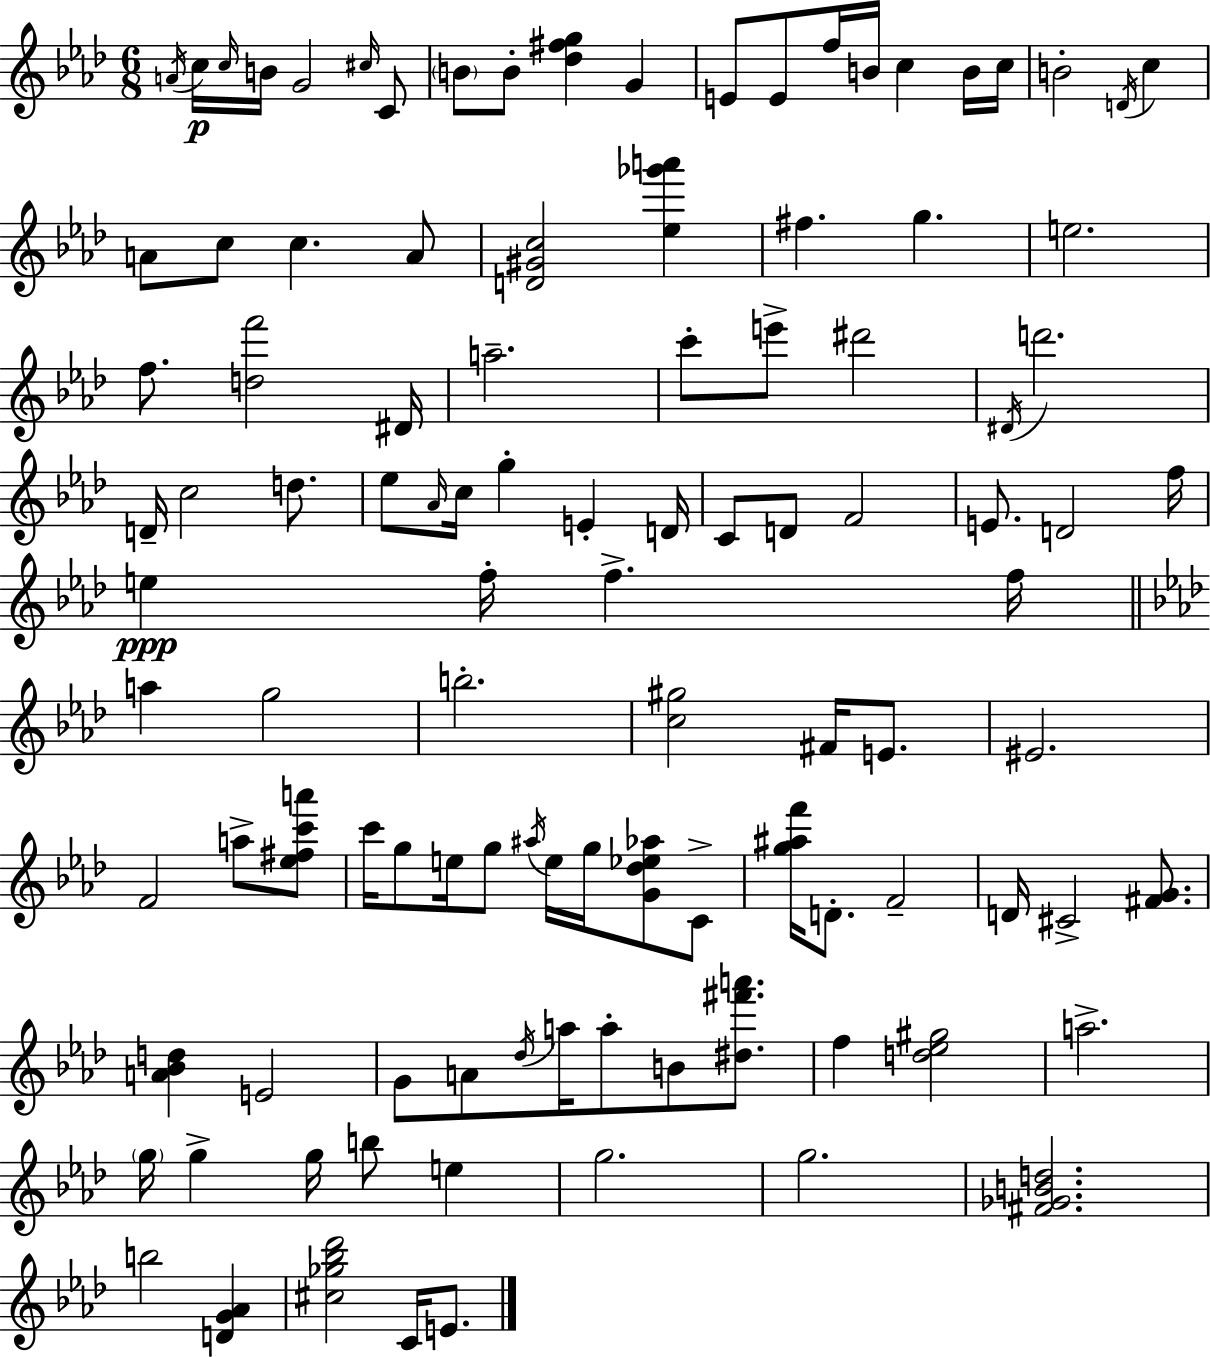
{A4/s} C5/s {C5/s} B4/s G4/h {C#5/s} C4/e B4/e B4/e [Db5,F#5,G5]/q G4/q E4/e E4/e F5/s B4/s C5/q B4/s C5/s B4/h {D4/s} C5/q A4/e C5/e C5/q. A4/e [D4,G#4,C5]/h [Eb5,Gb6,A6]/q F#5/q. G5/q. E5/h. F5/e. [D5,F6]/h D#4/s A5/h. C6/e E6/e D#6/h {D#4/s} D6/h. D4/s C5/h D5/e. Eb5/e {Ab4/s} C5/s G5/q E4/q D4/s C4/e D4/e F4/h E4/e. D4/h F5/s E5/q F5/s F5/q. F5/s A5/q G5/h B5/h. [C5,G#5]/h F#4/s E4/e. E#4/h. F4/h A5/e [Eb5,F#5,C6,A6]/e C6/s G5/e E5/s G5/e {A#5/s} E5/s G5/s [G4,Db5,Eb5,Ab5]/e C4/e [G5,A#5,F6]/s D4/e. F4/h D4/s C#4/h [F#4,G4]/e. [A4,Bb4,D5]/q E4/h G4/e A4/e {Db5/s} A5/s A5/e B4/e [D#5,F#6,A6]/e. F5/q [D5,Eb5,G#5]/h A5/h. G5/s G5/q G5/s B5/e E5/q G5/h. G5/h. [F#4,Gb4,B4,D5]/h. B5/h [D4,G4,Ab4]/q [C#5,Gb5,Bb5,Db6]/h C4/s E4/e.